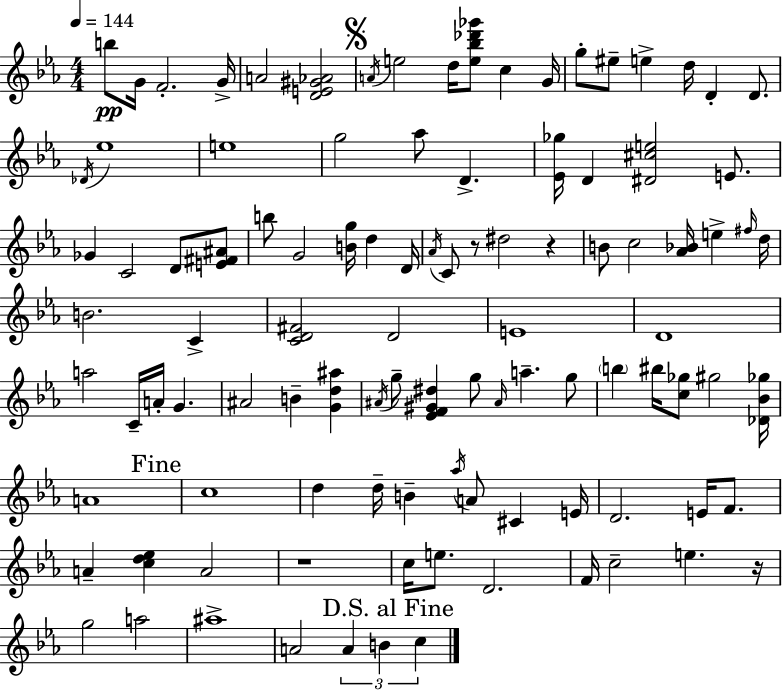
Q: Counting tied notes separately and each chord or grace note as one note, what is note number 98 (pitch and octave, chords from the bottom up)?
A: B4